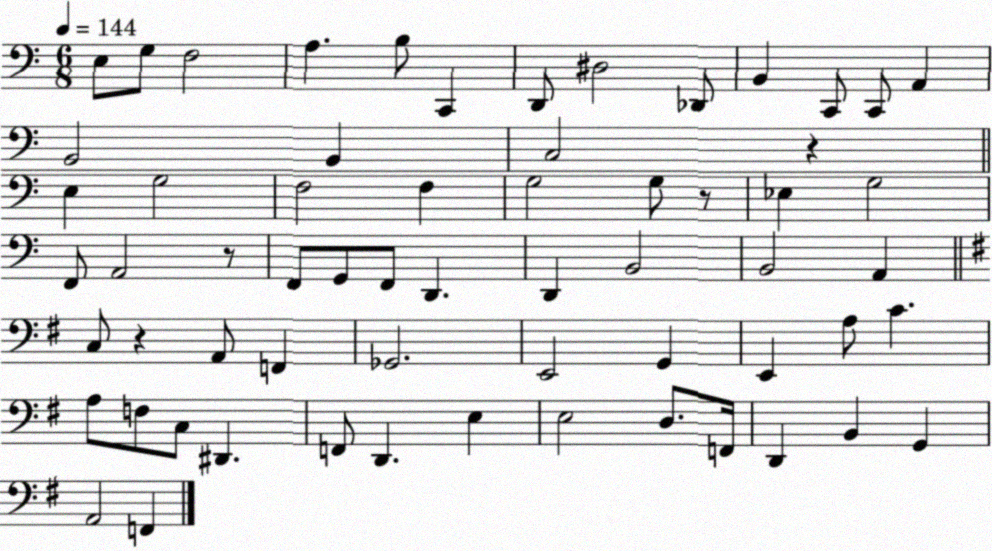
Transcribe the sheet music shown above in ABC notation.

X:1
T:
M:6/8
L:1/8
Q:1/4=144
K:C clef=bass
E, G, F,4 | A,3 B, C,,2 | D,, ^D,4 _D,, | B,,2 C,, C,, A,,2 |
B,,4 B,,2 | C,4 z2 ||
K:C clef=bass
E,2 G,4 | F,4 F,2 | G,4 G, z | _E,2 G,4 |
F,, A,,4 z | F,, G,, F,, D,,3 | D,,2 B,,4 | B,,4 A,,2 ||
K:G clef=bass
C, z2 A,, =F,,2 | _G,,6 | E,,4 G,,2 | E,,2 A, C3 |
A, =F, C, ^D,,3 | =F,, D,,3 E,2 | E,4 D,3/2 =F,,/2 | D,,2 B,,2 G,,2 |
A,,4 =F,,2 |]